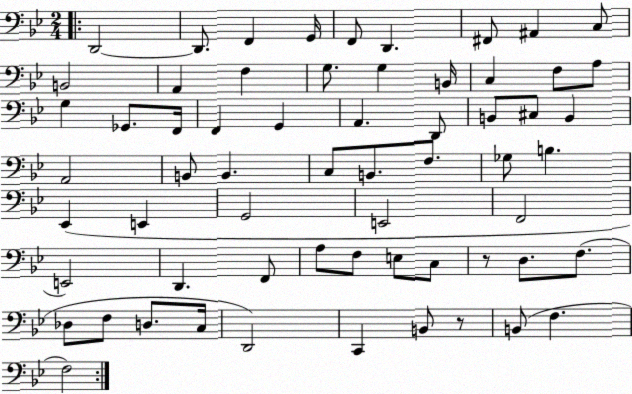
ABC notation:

X:1
T:
M:2/4
L:1/8
K:Bb clef=bass
|: D,,4- | D,,3/2 F,,2 G,,/2 | F,, D,,3 | ^F,, ^A,,2 C, |
=B,,4 | A,,2 F,2 | G,3/2 G,2 =B,,/2 | C,2 F, A, |
G,2 _G,,3/2 F,,/2 | F,,2 G,,2 | A,,3 D,, | =B,, ^C, =B,,2 |
A,,4 | =B,, =B,,3 | C, =B,,3/2 F,3/2 | _G, =B,3 |
(E,,2 =E,,2 | G,,4 | =E,,4 | F,,4 |
=E,,4) | D,,3 F,, | A, F, =E, C, | z D,3/2 (F,3/2 |
_D, F, =D,3/2 C,/2 | D,,4) | C,,2 =B,, z | (=B,, F,3 |
F,4) :|